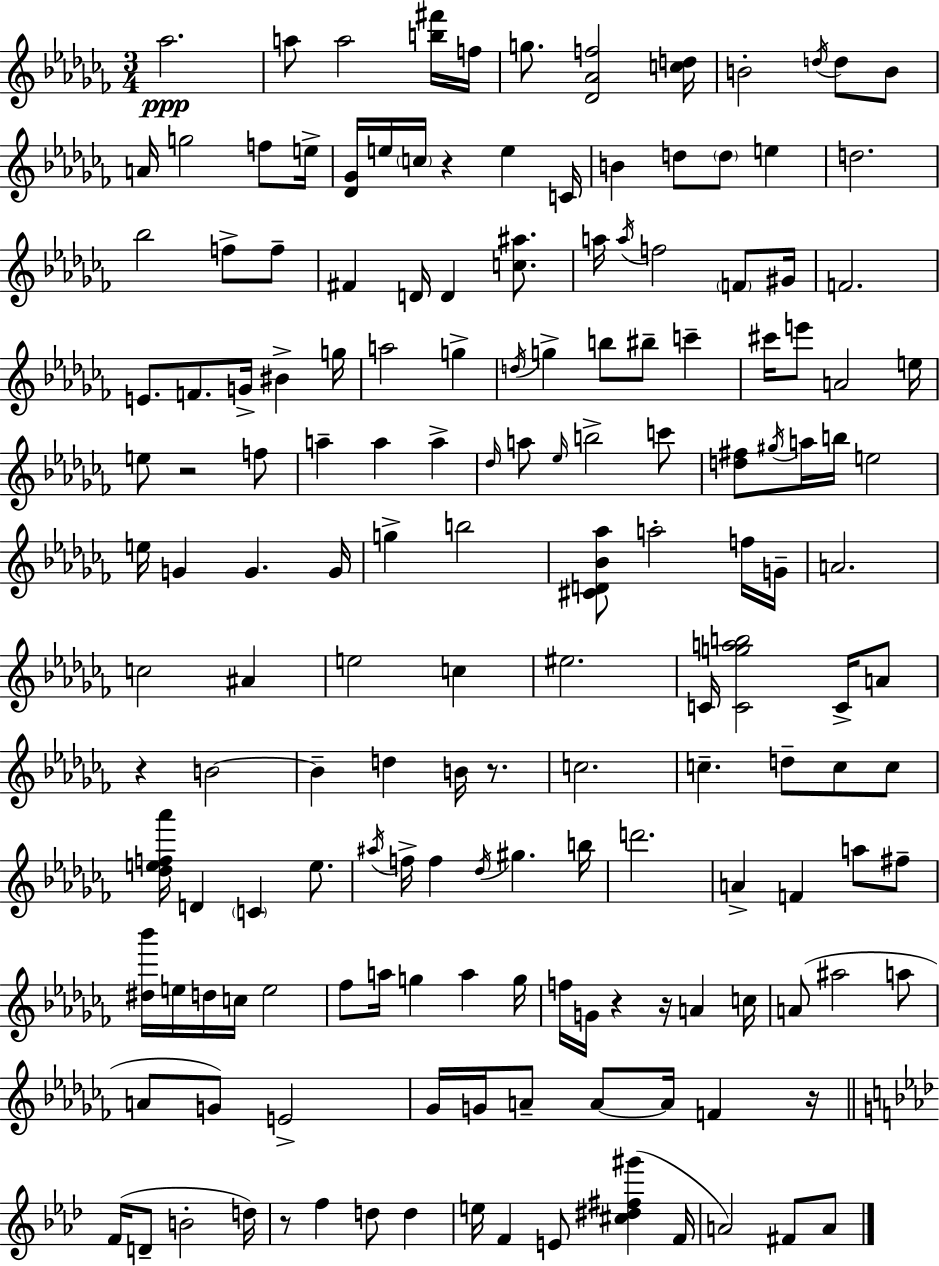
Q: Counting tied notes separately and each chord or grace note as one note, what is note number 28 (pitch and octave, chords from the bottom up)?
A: F5